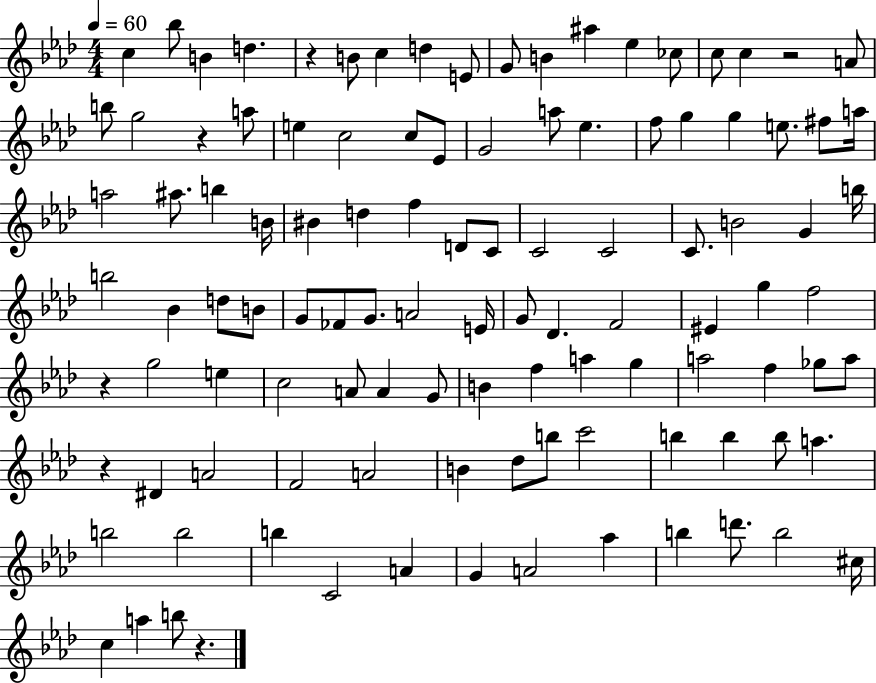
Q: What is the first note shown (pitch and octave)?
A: C5